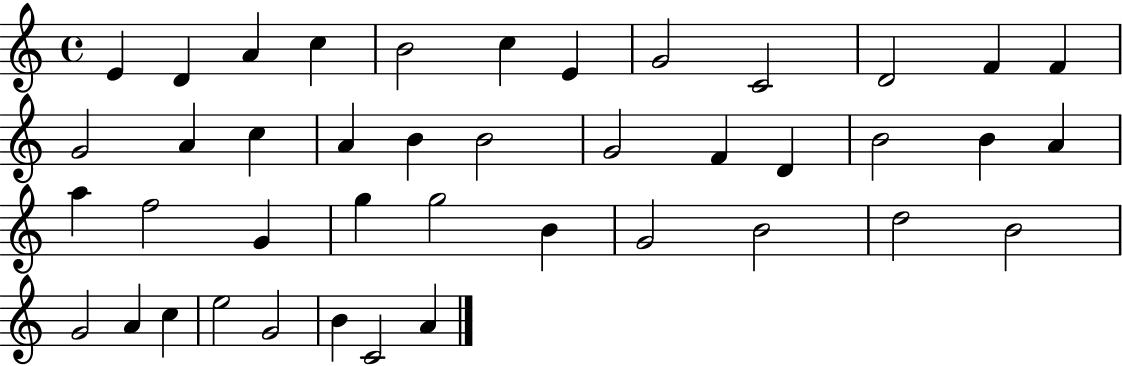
{
  \clef treble
  \time 4/4
  \defaultTimeSignature
  \key c \major
  e'4 d'4 a'4 c''4 | b'2 c''4 e'4 | g'2 c'2 | d'2 f'4 f'4 | \break g'2 a'4 c''4 | a'4 b'4 b'2 | g'2 f'4 d'4 | b'2 b'4 a'4 | \break a''4 f''2 g'4 | g''4 g''2 b'4 | g'2 b'2 | d''2 b'2 | \break g'2 a'4 c''4 | e''2 g'2 | b'4 c'2 a'4 | \bar "|."
}